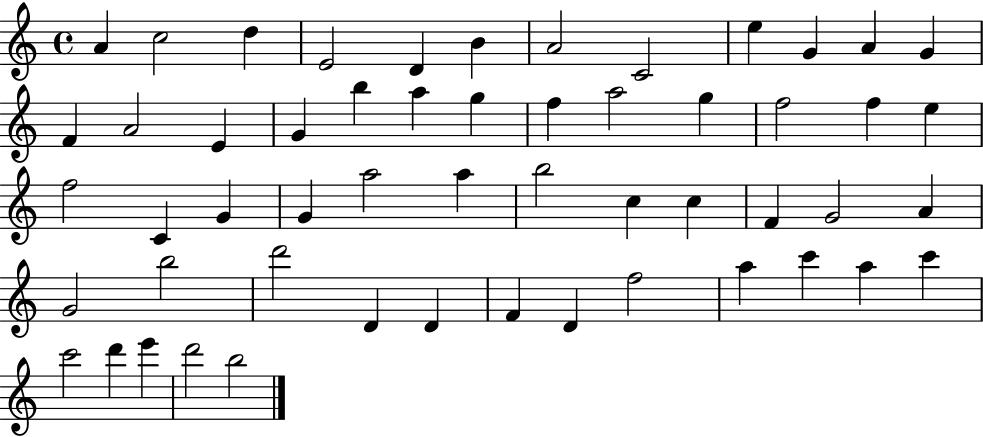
{
  \clef treble
  \time 4/4
  \defaultTimeSignature
  \key c \major
  a'4 c''2 d''4 | e'2 d'4 b'4 | a'2 c'2 | e''4 g'4 a'4 g'4 | \break f'4 a'2 e'4 | g'4 b''4 a''4 g''4 | f''4 a''2 g''4 | f''2 f''4 e''4 | \break f''2 c'4 g'4 | g'4 a''2 a''4 | b''2 c''4 c''4 | f'4 g'2 a'4 | \break g'2 b''2 | d'''2 d'4 d'4 | f'4 d'4 f''2 | a''4 c'''4 a''4 c'''4 | \break c'''2 d'''4 e'''4 | d'''2 b''2 | \bar "|."
}